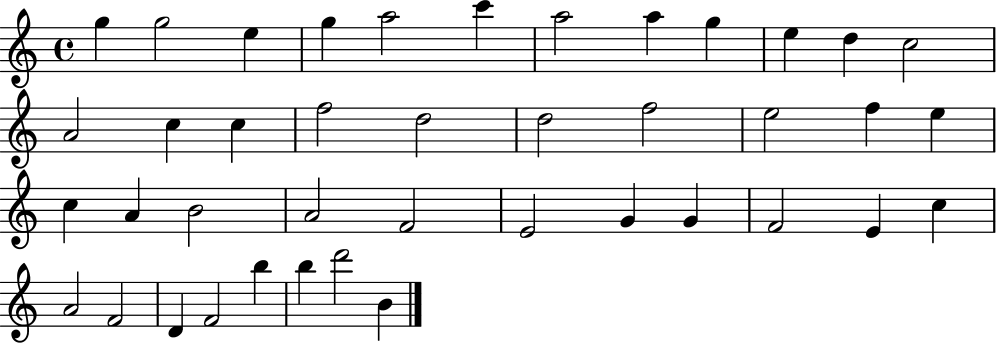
{
  \clef treble
  \time 4/4
  \defaultTimeSignature
  \key c \major
  g''4 g''2 e''4 | g''4 a''2 c'''4 | a''2 a''4 g''4 | e''4 d''4 c''2 | \break a'2 c''4 c''4 | f''2 d''2 | d''2 f''2 | e''2 f''4 e''4 | \break c''4 a'4 b'2 | a'2 f'2 | e'2 g'4 g'4 | f'2 e'4 c''4 | \break a'2 f'2 | d'4 f'2 b''4 | b''4 d'''2 b'4 | \bar "|."
}